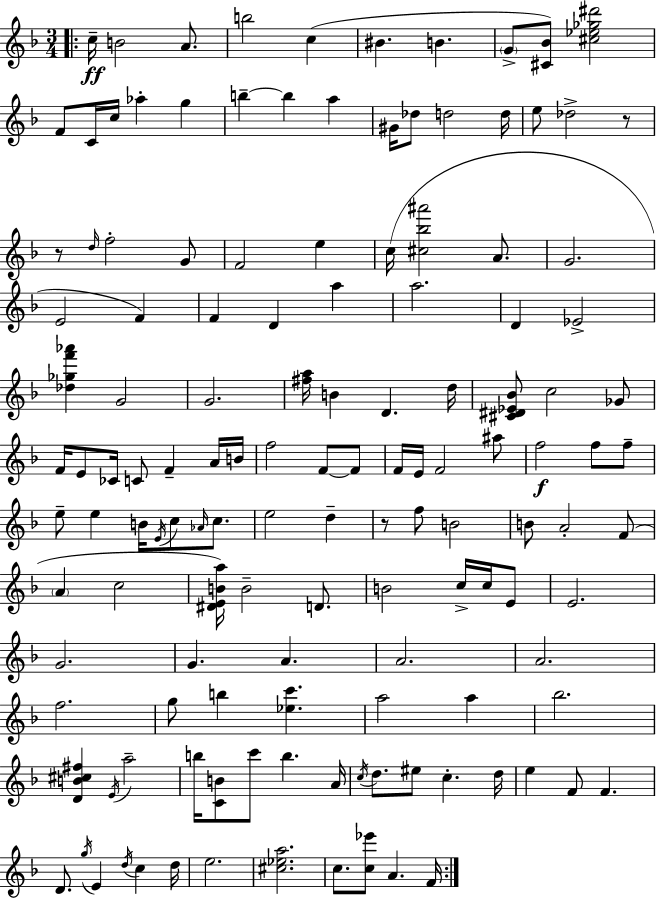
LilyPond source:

{
  \clef treble
  \numericTimeSignature
  \time 3/4
  \key d \minor
  \repeat volta 2 { \bar ".|:" c''16--\ff b'2 a'8. | b''2 c''4( | bis'4. b'4. | \parenthesize g'8-> <cis' bes'>8) <cis'' ees'' ges'' dis'''>2 | \break f'8 c'16 c''16 aes''4-. g''4 | b''4--~ b''4 a''4 | gis'16 des''8 d''2 d''16 | e''8 des''2-> r8 | \break r8 \grace { d''16 } f''2-. g'8 | f'2 e''4 | c''16( <cis'' bes'' ais'''>2 a'8. | g'2. | \break e'2 f'4) | f'4 d'4 a''4 | a''2. | d'4 ees'2-> | \break <des'' ges'' f''' aes'''>4 g'2 | g'2. | <fis'' a''>16 b'4 d'4. d''16 | <cis' dis' ees' bes'>8 c''2 ges'8 | \break f'16 e'8 ces'16 c'8 f'4-- a'16 b'16 | f''2 f'8~ f'8 | f'16 e'16 f'2 ais''8 | f''2\f f''8 f''8-- | \break e''8-- e''4 b'16 \acciaccatura { e'16 } c''8 \grace { aes'16 } c''8. | e''2 d''4-- | r8 f''8 b'2 | b'8 a'2-. f'8( | \break \parenthesize a'4 c''2 | <dis' e' b' a''>16) b'2-- d'8. | b'2 c''16-> c''16 e'8 | e'2. | \break g'2. | g'4. a'4. | a'2. | a'2. | \break f''2. | g''8 b''4 <ees'' c'''>4. | a''2 a''4 | bes''2. | \break <d' b' cis'' fis''>4 \acciaccatura { e'16 } a''2-- | b''16 <c' b'>8 c'''8 b''4. a'16 | \acciaccatura { c''16 } d''8. eis''8 c''4.-. d''16 | e''4 f'8 f'4. | \break d'8. \acciaccatura { g''16 } e'4 \acciaccatura { d''16 } c''4 d''16 | e''2. | <cis'' ees'' a''>2. | c''8. <c'' ees'''>8 a'4. f'16 | \break }
}